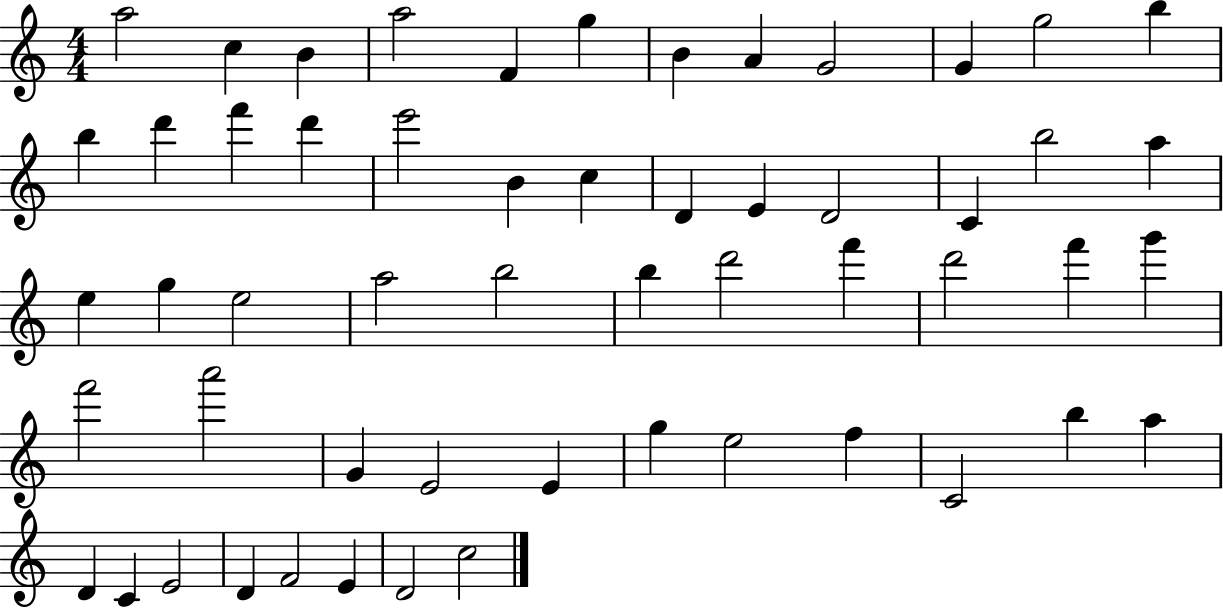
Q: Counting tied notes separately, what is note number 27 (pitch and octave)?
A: G5